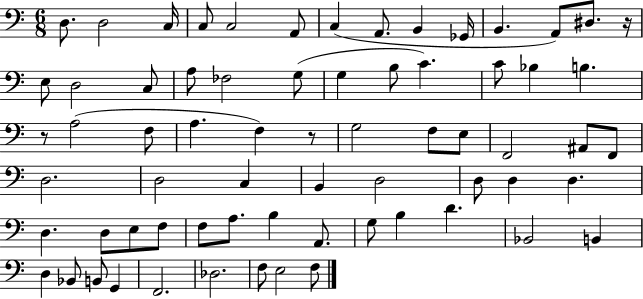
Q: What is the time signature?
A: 6/8